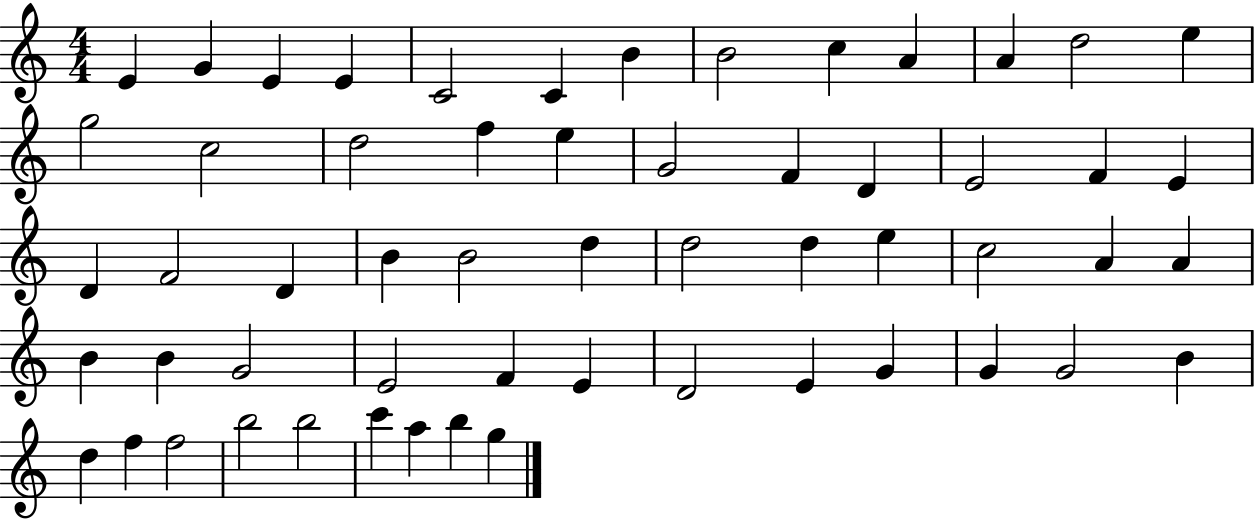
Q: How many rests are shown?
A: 0